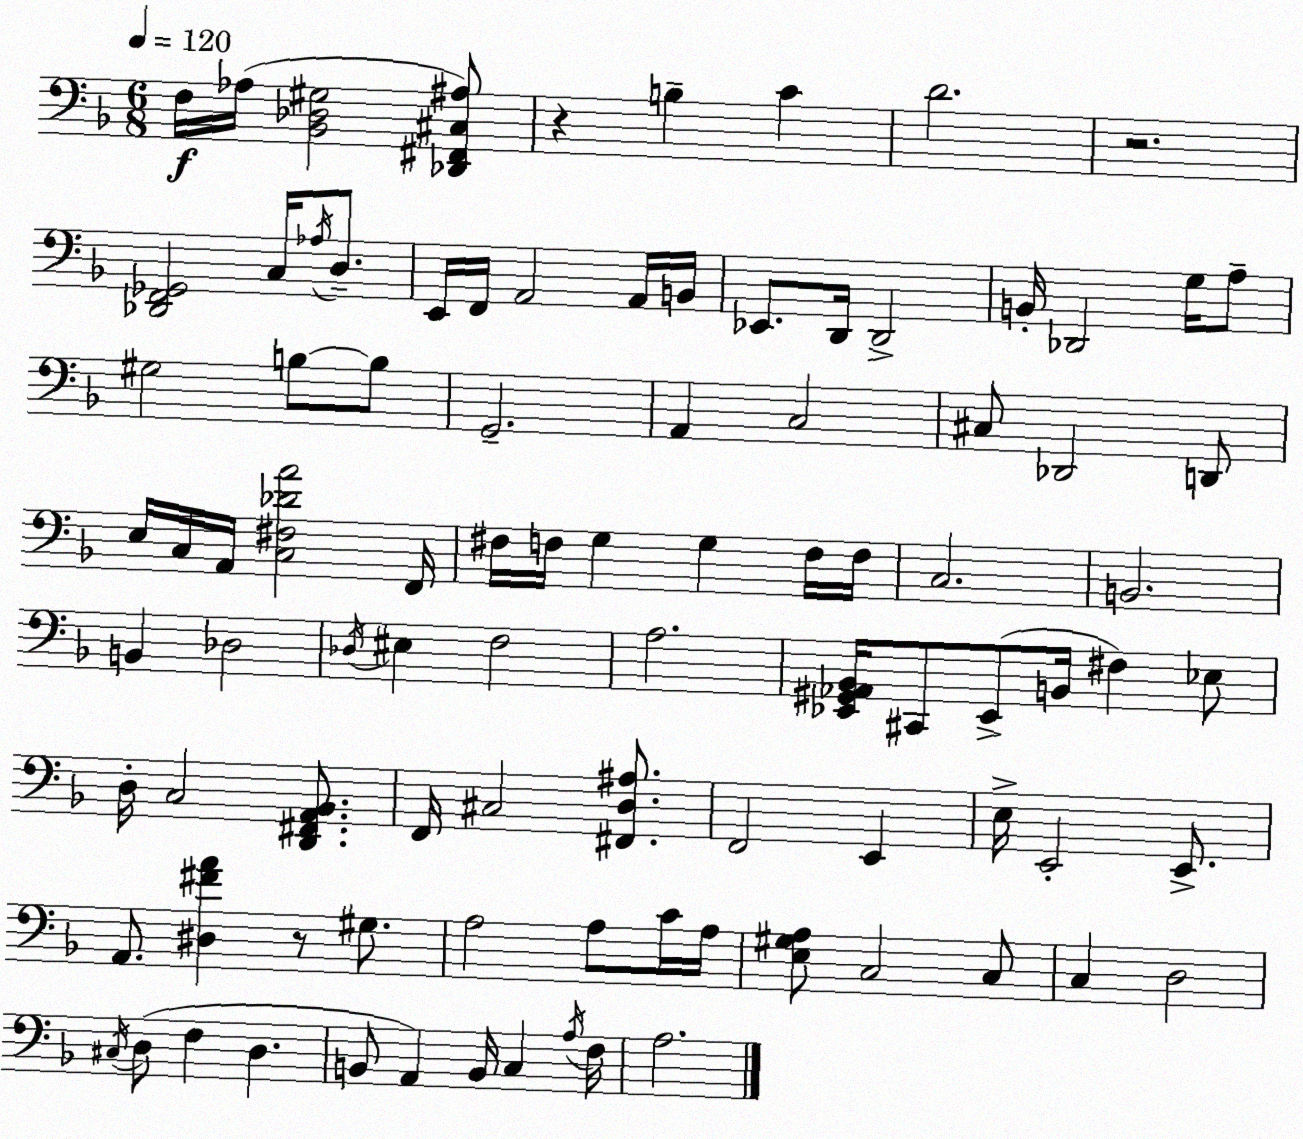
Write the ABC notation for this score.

X:1
T:
M:6/8
L:1/8
Q:1/4=120
K:Dm clef=bass
!f!F,/2 (_A,/2 [B,,_D,^G,]4 [_D,,^F,,^C,^A,]) | z2 !tenuto!=B,2 C2 | D6 | z6 |
[_D,,F,,_G,,]4 C,/2 {/_A,/2} !tenuto!=D,3/2 | E,,/2 F,,/2 A,,4 A,,/2 =B,,/2 | _E,,3/2 D,,/2 !accent!D,,4 | .=B,,/2 _D,,4 G,/2 !tenuto!A, |
^G,4 =B,- =B, | !tenuto!G,,6 | A,,2 C,4 | ^C, _D,,4 =D,, |
E,/2 C,/2 A,,/2 [C,^F,_DA]4 =F,,/2 | ^F,/2 =F,/2 G,2 G,2 =F,/2 =F,/2 | C,6 | =B,,6 |
=B,,2 _D,4 | {/_D,/2} ^E,2 F,4 | A,6 | [_E,,^G,,_A,,B,,]/2 ^C,, (!accent!_E,, =B,,/2 ^F,2) _E, |
.D,/2 C,4 [D,,^F,,A,,B,,]3/2 | F,,/2 ^C,4 [^F,,D,^A,]3/2 | F,,4 E,,2 | !accent!E,/2 .E,,4 !accent!E,,3/2 |
A,,3/2 [^D,^FA]2 z ^G,3/2 | A,4 A, C/2 A,/2 | [E,^G,A,] C,4 C, | C,2 D,4 |
{/^C,/2} (D, F,2 D,3 | =B,, A,,2) =B,,/2 C,2 {/A,/2} F,/2 | A,6 |]